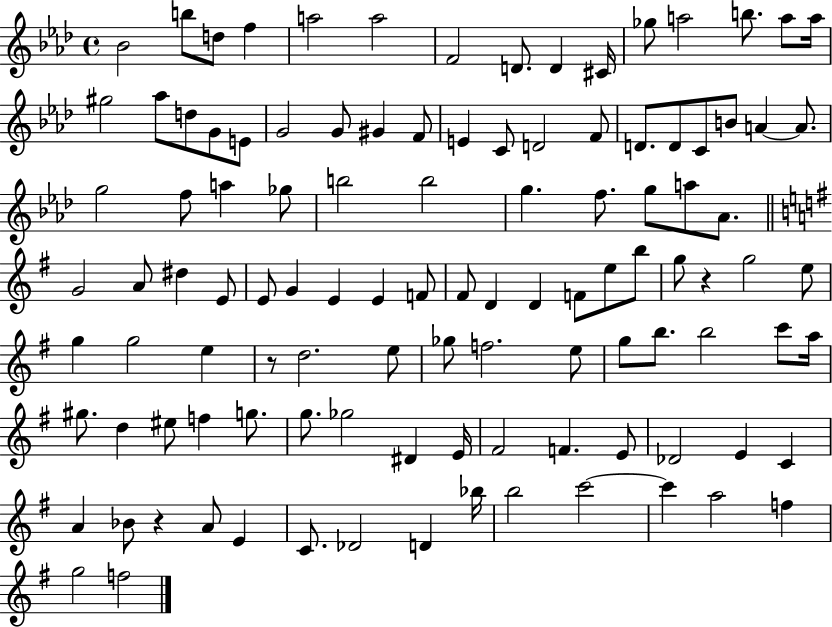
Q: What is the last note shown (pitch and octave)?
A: F5